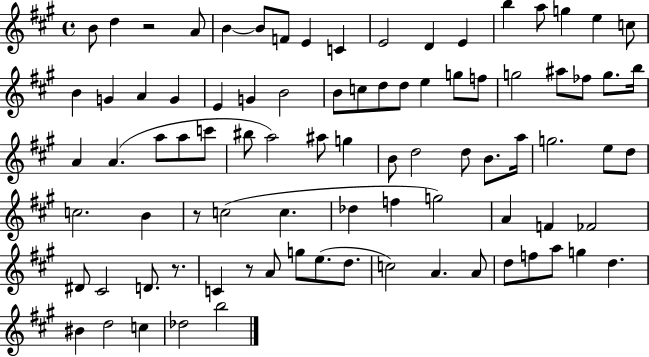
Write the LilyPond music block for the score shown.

{
  \clef treble
  \time 4/4
  \defaultTimeSignature
  \key a \major
  b'8 d''4 r2 a'8 | b'4~ b'8 f'8 e'4 c'4 | e'2 d'4 e'4 | b''4 a''8 g''4 e''4 c''8 | \break b'4 g'4 a'4 g'4 | e'4 g'4 b'2 | b'8 c''8 d''8 d''8 e''4 g''8 f''8 | g''2 ais''8 fes''8 g''8. b''16 | \break a'4 a'4.( a''8 a''8 c'''8 | bis''8 a''2) ais''8 g''4 | b'8 d''2 d''8 b'8. a''16 | g''2. e''8 d''8 | \break c''2. b'4 | r8 c''2( c''4. | des''4 f''4 g''2) | a'4 f'4 fes'2 | \break dis'8 cis'2 d'8. r8. | c'4 r8 a'8 g''8 e''8.( d''8. | c''2) a'4. a'8 | d''8 f''8 a''8 g''4 d''4. | \break bis'4 d''2 c''4 | des''2 b''2 | \bar "|."
}